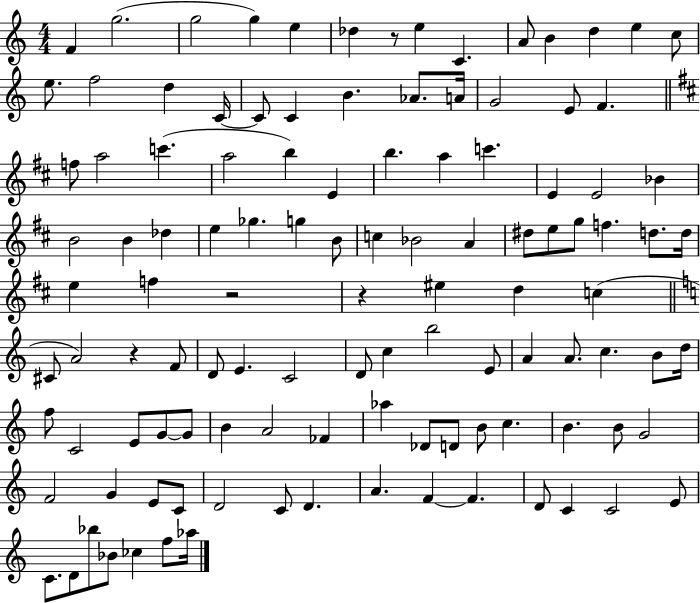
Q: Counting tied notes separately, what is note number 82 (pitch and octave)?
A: Ab5